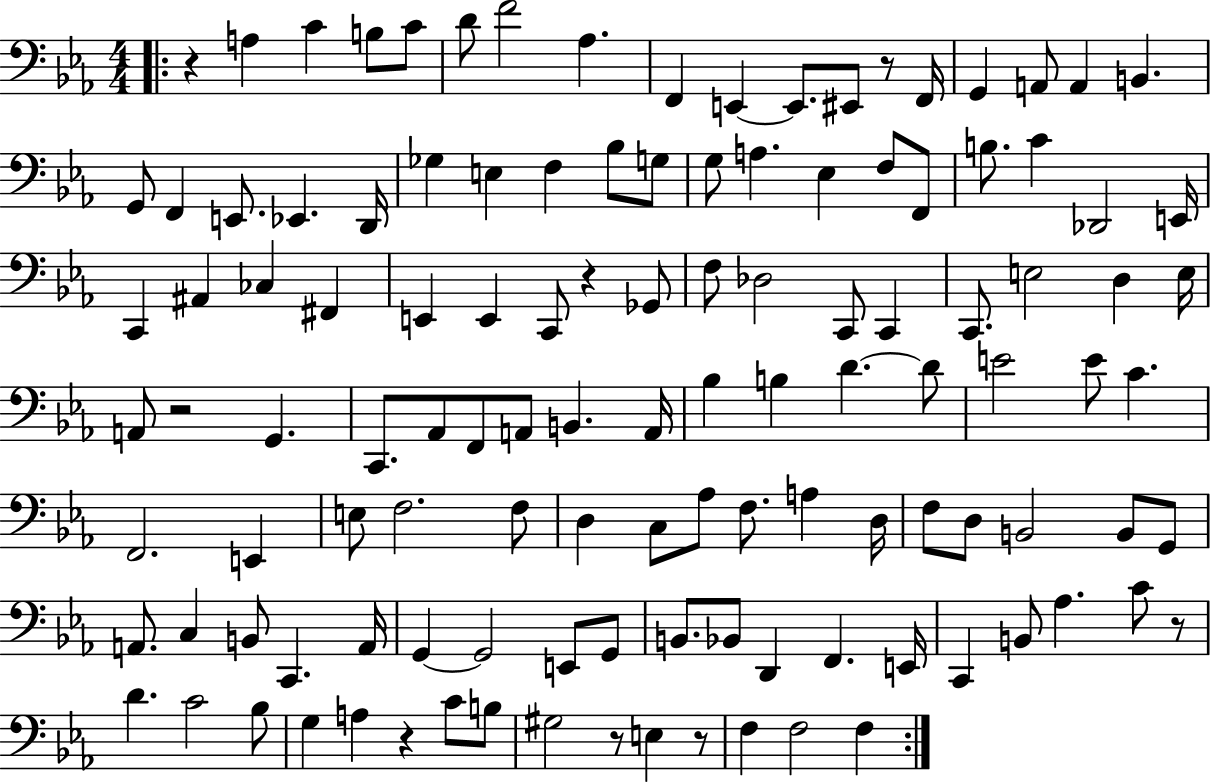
X:1
T:
M:4/4
L:1/8
K:Eb clef=bass
|: z2 =A,2 C2 =B, C | D F4 A,3 | F,,2 =E,,2- =E,,3/2 ^E,, z F,,/2 | G,,2 =A,, =A,,2 =B,,3 |
G,, F,,2 =E,,3/2 _E,,3 D,,/2 | _G,2 =E,2 F,2 B, =G, | G, =A,3 E,2 F, F,, | =B,3/2 C2 _D,,4 =E,,/2 |
C,,2 ^A,,2 _C,2 ^F,,2 | =E,,2 =E,,2 C,, z2 _G,, | F, _D,4 C,, C,,2 | C,,3/2 =E,4 D,2 =E,/2 |
=A,, z4 G,,3 | C,,3/2 A,, F,, =A,, =B,,3 =A,,/2 | B,2 =B,2 D3- D | =E4 =E C3 |
F,,6 =E,,2 | =E, F,6 F, | D,2 C, A, F,3/2 =A,2 D,/2 | F, D, =B,,4 =B,, G,, |
=A,,3/2 C,2 =B,, C,,3 =A,,/2 | G,,2- G,,4 =E,, G,, | =B,,3/2 _B,, D,,2 F,,3 =E,,/2 | C,,2 =B,, A,3 C z |
D3 C4 B, | G,2 =A,2 z2 C =B, | ^G,4 z =E,2 z | F,2 F,4 F,2 :|